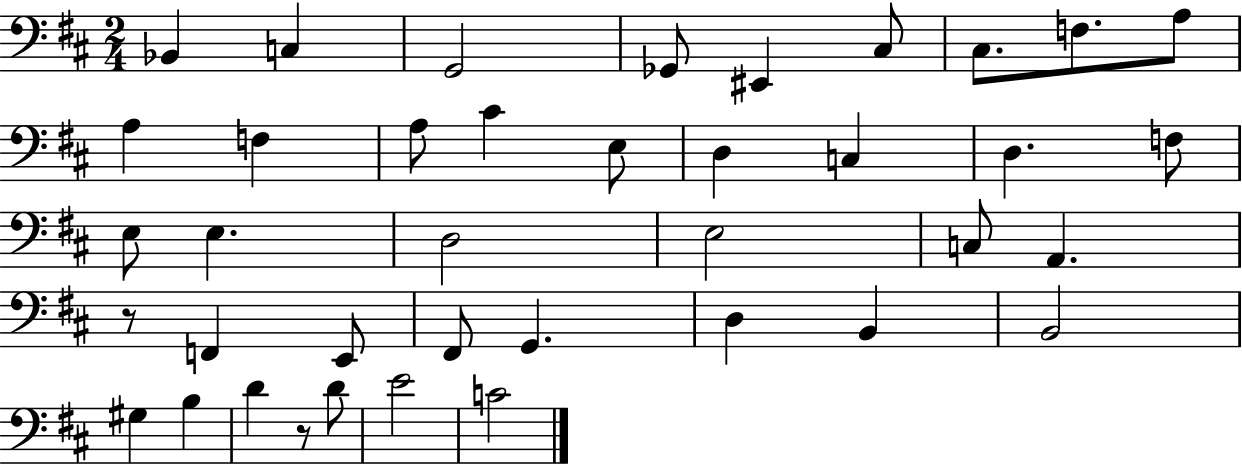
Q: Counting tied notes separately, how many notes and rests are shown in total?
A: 39